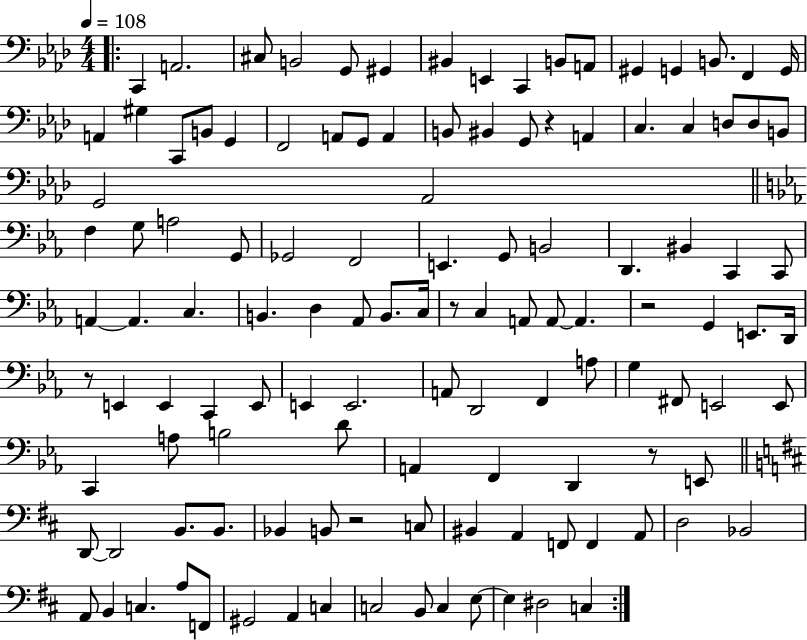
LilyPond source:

{
  \clef bass
  \numericTimeSignature
  \time 4/4
  \key aes \major
  \tempo 4 = 108
  \repeat volta 2 { \bar ".|:" c,4 a,2. | cis8 b,2 g,8 gis,4 | bis,4 e,4 c,4 b,8 a,8 | gis,4 g,4 b,8. f,4 g,16 | \break a,4 gis4 c,8 b,8 g,4 | f,2 a,8 g,8 a,4 | b,8 bis,4 g,8 r4 a,4 | c4. c4 d8 d8 b,8 | \break g,2 aes,2 | \bar "||" \break \key ees \major f4 g8 a2 g,8 | ges,2 f,2 | e,4. g,8 b,2 | d,4. bis,4 c,4 c,8 | \break a,4~ a,4. c4. | b,4. d4 aes,8 b,8. c16 | r8 c4 a,8 a,8~ a,4. | r2 g,4 e,8. d,16 | \break r8 e,4 e,4 c,4 e,8 | e,4 e,2. | a,8 d,2 f,4 a8 | g4 fis,8 e,2 e,8 | \break c,4 a8 b2 d'8 | a,4 f,4 d,4 r8 e,8 | \bar "||" \break \key d \major d,8~ d,2 b,8. b,8. | bes,4 b,8 r2 c8 | bis,4 a,4 f,8 f,4 a,8 | d2 bes,2 | \break a,8 b,4 c4. a8 f,8 | gis,2 a,4 c4 | c2 b,8 c4 e8~ | e4 dis2 c4 | \break }
}